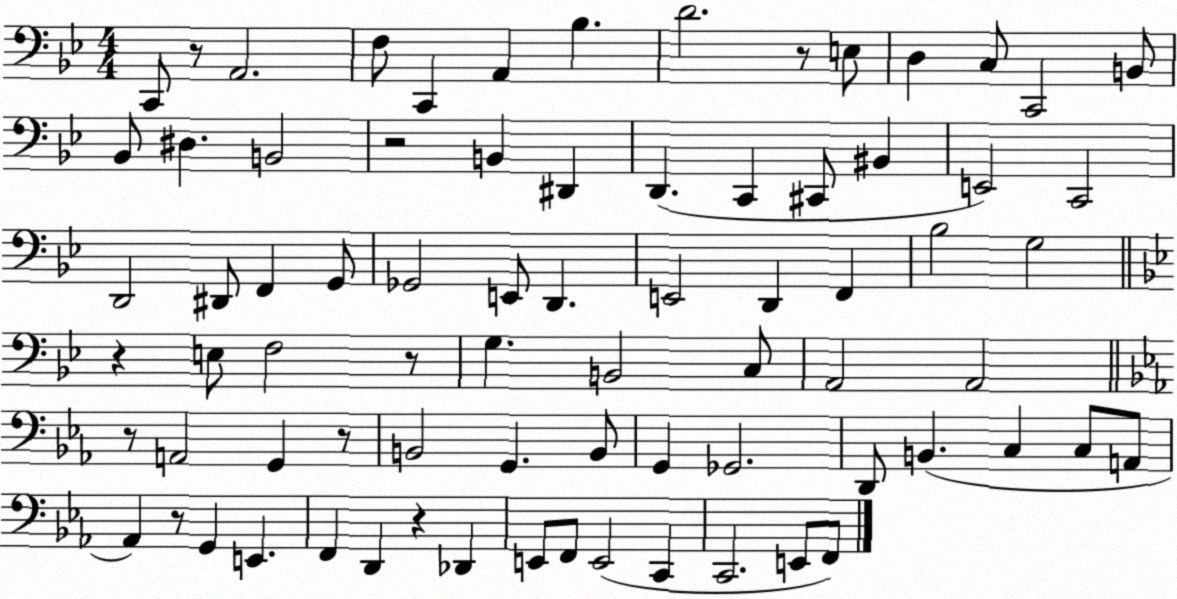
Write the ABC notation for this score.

X:1
T:
M:4/4
L:1/8
K:Bb clef=bass
C,, z A,,6 | F, C,,2 A,,2 B,3 | D6 z =E, | D,2 C, C,,4 =B,, |
B,, ^D,3 =B,,4 | z4 =B,,2 ^D,,2 | (D,,3 C,,2 ^C,, ^B,,2 | =E,,4) C,,4 |
D,,4 ^D,, F,,2 G,, | _G,,4 =E,, D,,3 | =E,,4 D,,2 F,,2 | B,4 G,4 ||
K:Bb clef=bass
z2 =E, F,4 z | G,3 =B,,4 C, | A,,4 A,,4 ||
K:Eb clef=bass
z =A,,4 G,,2 z | =B,,4 G,,3 =B,, | G,,2 _G,,6 | D,, (=B,,3 C,2 C, =A,, |
A,,2) z G,,2 =E,,3 | F,,2 D,,2 z2 _D,,2 | =E,, F,, (=E,,4 C,,2 | C,,6 =E,, F,,) |]